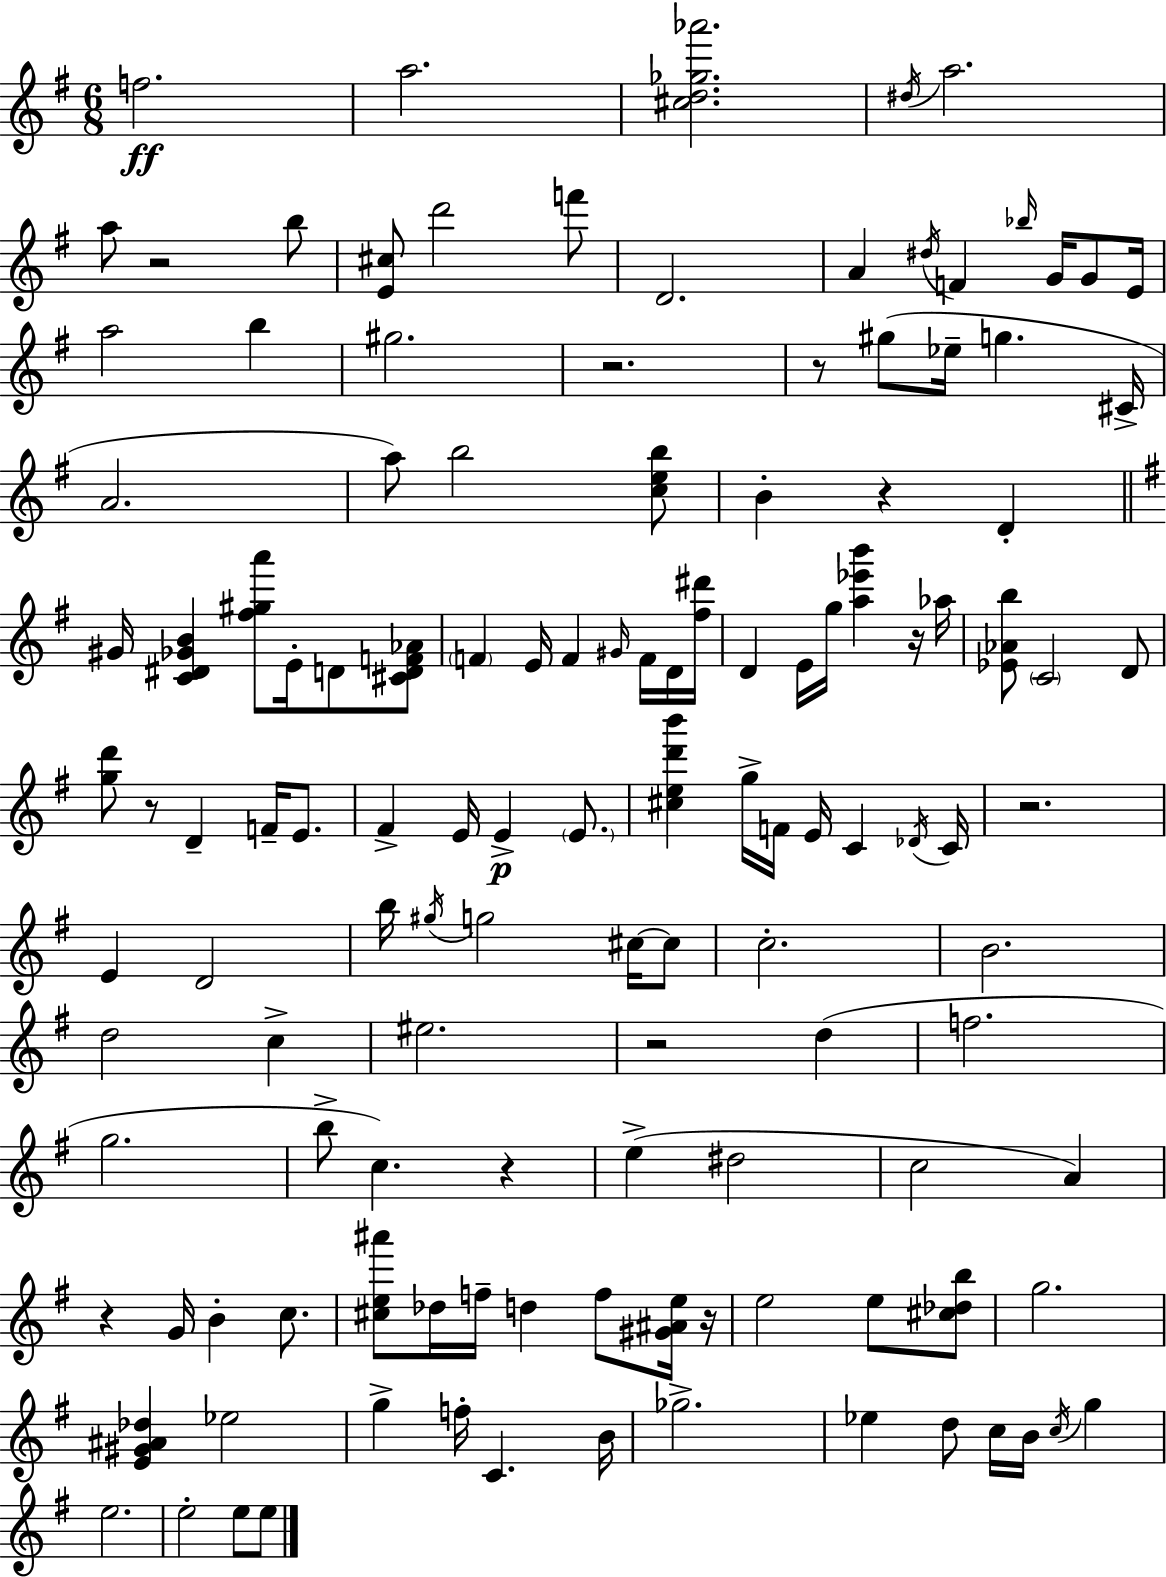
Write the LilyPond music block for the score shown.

{
  \clef treble
  \numericTimeSignature
  \time 6/8
  \key g \major
  f''2.\ff | a''2. | <cis'' d'' ges'' aes'''>2. | \acciaccatura { dis''16 } a''2. | \break a''8 r2 b''8 | <e' cis''>8 d'''2 f'''8 | d'2. | a'4 \acciaccatura { dis''16 } f'4 \grace { bes''16 } g'16 g'8 e'16 | \break a''2 b''4 | gis''2. | r2. | r8 gis''8( ees''16-- g''4. cis'16-> | \break a'2. | a''8) b''2 <c'' e'' b''>8 | b'4-. r4 d'4-. | \bar "||" \break \key g \major gis'16 <c' dis' ges' b'>4 <fis'' gis'' a'''>8 e'16-. d'8 <cis' d' f' aes'>8 | \parenthesize f'4 e'16 f'4 \grace { gis'16 } f'16 d'16 <fis'' dis'''>16 | d'4 e'16 g''16 <a'' ees''' b'''>4 r16 aes''16 | <ees' aes' b''>8 \parenthesize c'2 d'8 | \break <g'' d'''>8 r8 d'4-- f'16-- e'8. | fis'4-> e'16 e'4->\p \parenthesize e'8. | <cis'' e'' d''' b'''>4 g''16-> f'16 e'16 c'4 \acciaccatura { des'16 } c'16 | r2. | \break e'4 d'2 | b''16 \acciaccatura { gis''16 } g''2 cis''16~ cis''8 | c''2.-. | b'2. | \break d''2 c''4-> | eis''2. | r2 d''4( | f''2. | \break g''2. | b''8-> c''4.) r4 | e''4->( dis''2 | c''2 a'4) | \break r4 g'16 b'4-. c''8. | <cis'' e'' ais'''>8 des''16 f''16-- d''4 f''8 <gis' ais' e''>16 r16 | e''2 e''8 <cis'' des'' b''>8 | g''2. | \break <e' gis' ais' des''>4 ees''2 | g''4-> f''16-. c'4. b'16 | ges''2.-> | ees''4 d''8 c''16 b'16 \acciaccatura { c''16 } g''4 | \break e''2. | e''2-. e''8 e''8 | \bar "|."
}